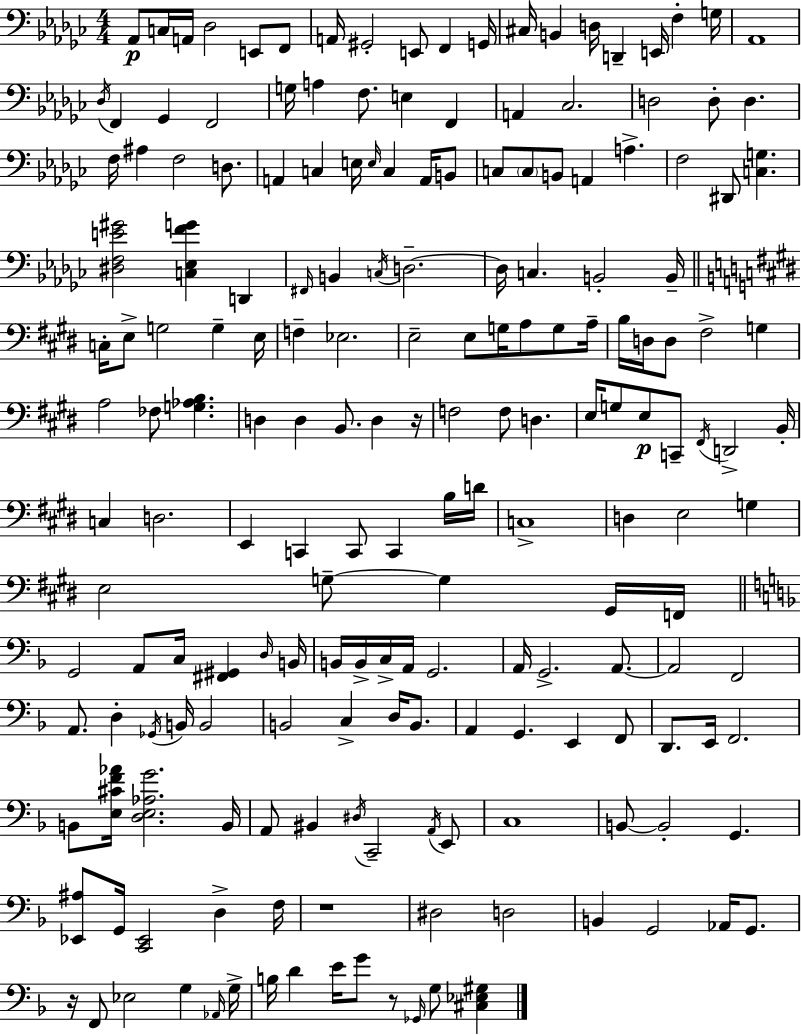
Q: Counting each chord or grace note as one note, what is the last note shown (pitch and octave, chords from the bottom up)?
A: [C#3,Eb3,G#3]